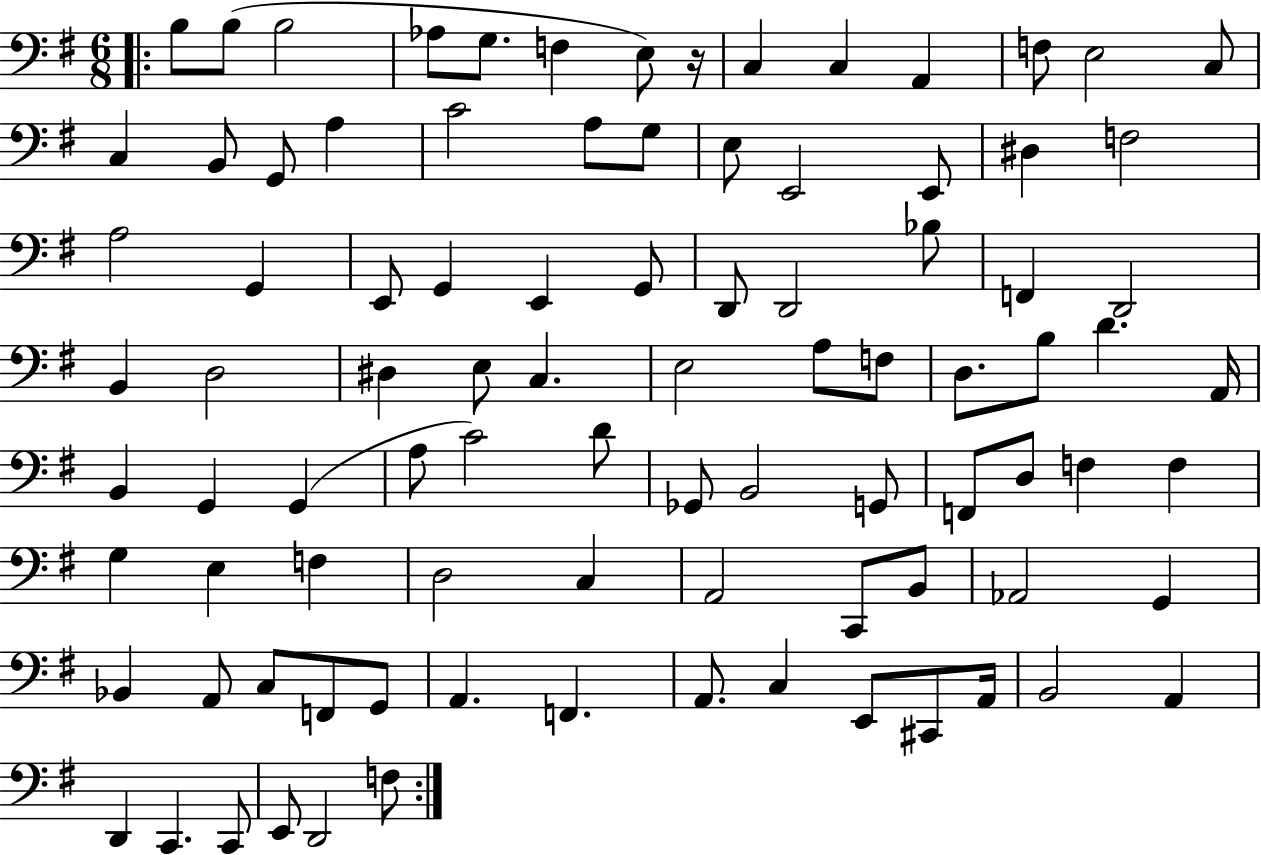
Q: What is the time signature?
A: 6/8